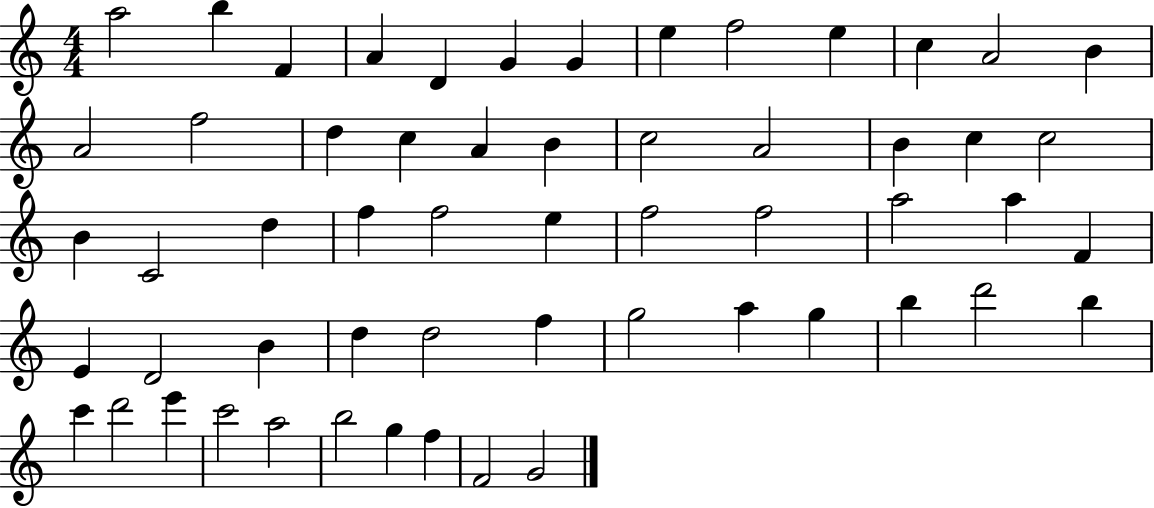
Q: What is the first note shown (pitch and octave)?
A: A5